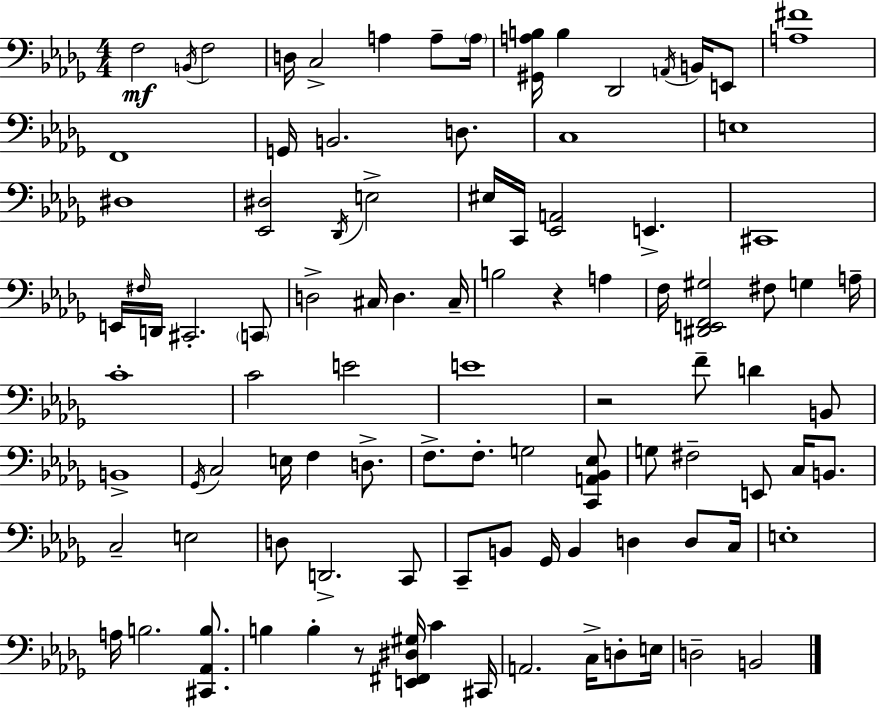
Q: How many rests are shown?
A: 3